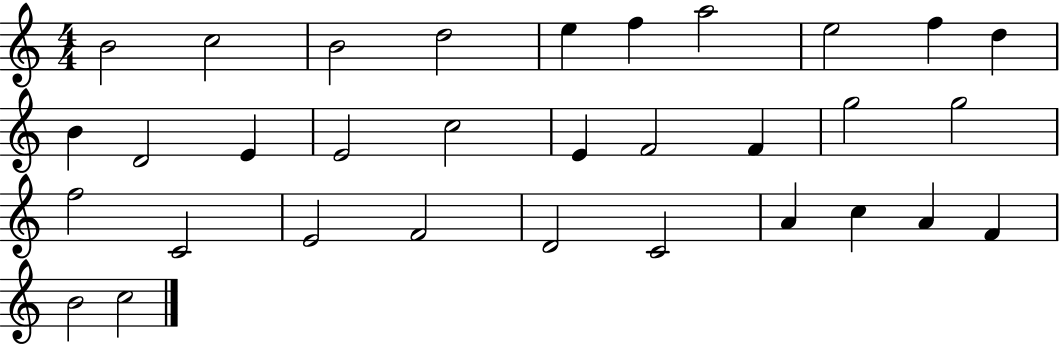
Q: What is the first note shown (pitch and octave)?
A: B4